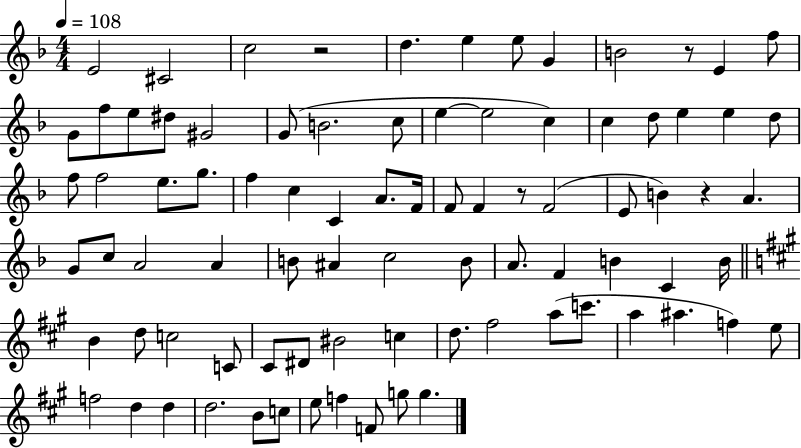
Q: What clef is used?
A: treble